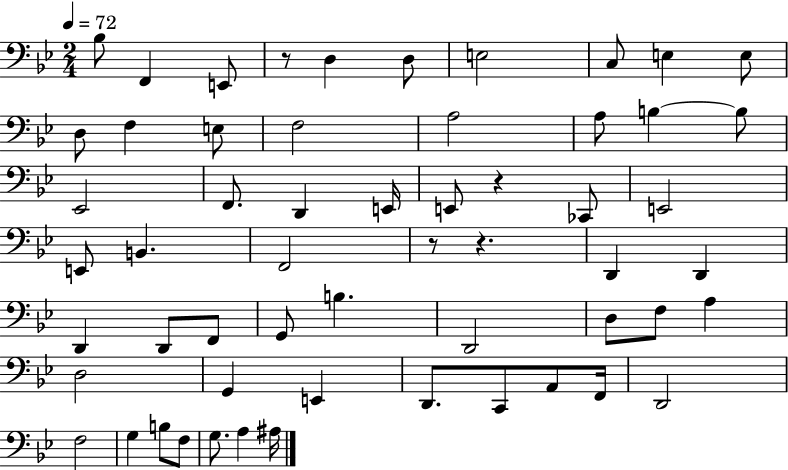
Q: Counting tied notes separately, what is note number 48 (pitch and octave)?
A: G3